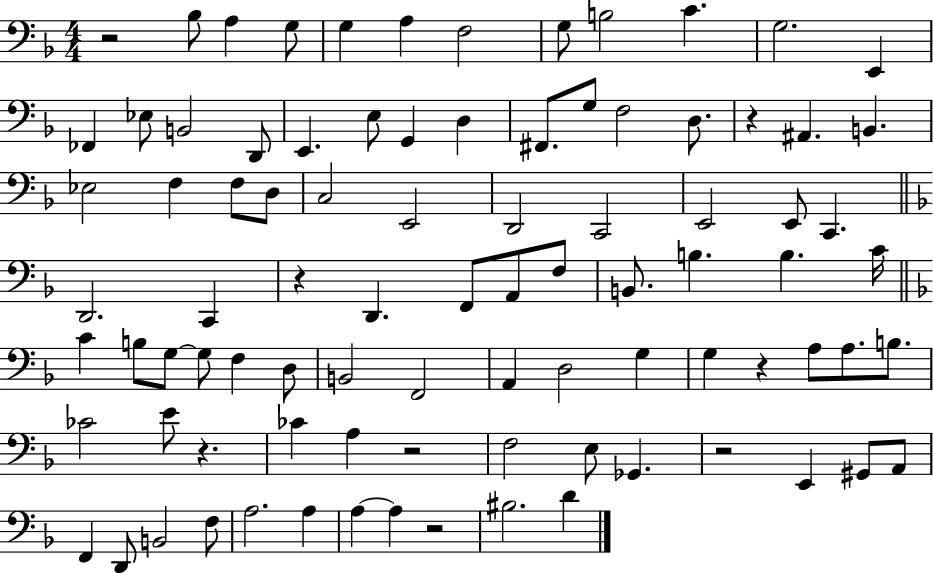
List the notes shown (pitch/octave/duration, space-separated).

R/h Bb3/e A3/q G3/e G3/q A3/q F3/h G3/e B3/h C4/q. G3/h. E2/q Fb2/q Eb3/e B2/h D2/e E2/q. E3/e G2/q D3/q F#2/e. G3/e F3/h D3/e. R/q A#2/q. B2/q. Eb3/h F3/q F3/e D3/e C3/h E2/h D2/h C2/h E2/h E2/e C2/q. D2/h. C2/q R/q D2/q. F2/e A2/e F3/e B2/e. B3/q. B3/q. C4/s C4/q B3/e G3/e G3/e F3/q D3/e B2/h F2/h A2/q D3/h G3/q G3/q R/q A3/e A3/e. B3/e. Cb4/h E4/e R/q. Cb4/q A3/q R/h F3/h E3/e Gb2/q. R/h E2/q G#2/e A2/e F2/q D2/e B2/h F3/e A3/h. A3/q A3/q A3/q R/h B#3/h. D4/q